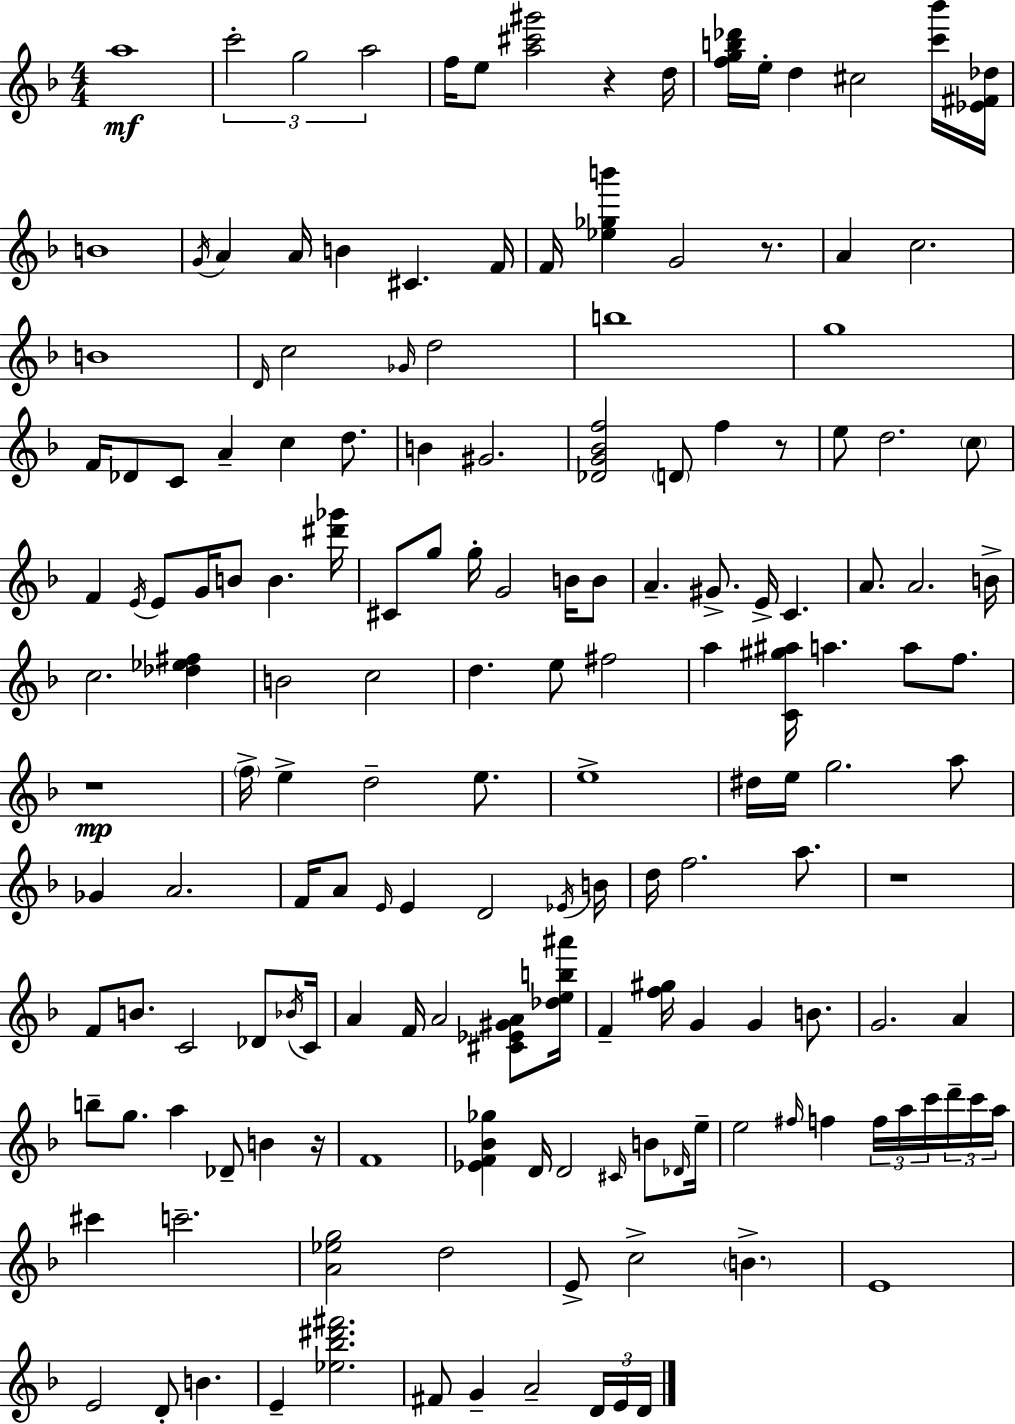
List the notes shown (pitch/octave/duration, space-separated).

A5/w 3(C6/h G5/h A5/h) F5/s E5/e [A5,C#6,G#6]/h R/q D5/s [F5,G5,B5,Db6]/s E5/s D5/q C#5/h [C6,Bb6]/s [Eb4,F#4,Db5]/s B4/w {G4/s} A4/q A4/s B4/q C#4/q. F4/s F4/s [Eb5,Gb5,B6]/q G4/h R/e. A4/q C5/h. B4/w {D4/s} C5/h {Gb4/s} D5/h B5/w G5/w F4/s Db4/e C4/e A4/q C5/q D5/e. B4/q G#4/h. [Db4,G4,Bb4,F5]/h D4/e F5/q R/e E5/e D5/h. C5/e F4/q {E4/s} E4/e G4/s B4/e B4/q. [D#6,Gb6]/s C#4/e G5/e G5/s G4/h B4/s B4/e A4/q. G#4/e. E4/s C4/q. A4/e. A4/h. B4/s C5/h. [Db5,Eb5,F#5]/q B4/h C5/h D5/q. E5/e F#5/h A5/q [C4,G#5,A#5]/s A5/q. A5/e F5/e. R/w F5/s E5/q D5/h E5/e. E5/w D#5/s E5/s G5/h. A5/e Gb4/q A4/h. F4/s A4/e {E4/s} E4/q D4/h {Eb4/s} B4/s D5/s F5/h. A5/e. R/w F4/e B4/e. C4/h Db4/e {Bb4/s} C4/s A4/q F4/s A4/h [C#4,Eb4,G#4,A4]/e [Db5,E5,B5,A#6]/s F4/q [F5,G#5]/s G4/q G4/q B4/e. G4/h. A4/q B5/e G5/e. A5/q Db4/e B4/q R/s F4/w [Eb4,F4,Bb4,Gb5]/q D4/s D4/h {C#4/s} B4/e {Db4/s} E5/s E5/h {F#5/s} F5/q 3(F5/s A5/s C6/s) 3(D6/s C6/s A5/s) C#6/q C6/h. [A4,Eb5,G5]/h D5/h E4/e C5/h B4/q. E4/w E4/h D4/e B4/q. E4/q [Eb5,Bb5,D#6,F#6]/h. F#4/e G4/q A4/h 3(D4/s E4/s D4/s)